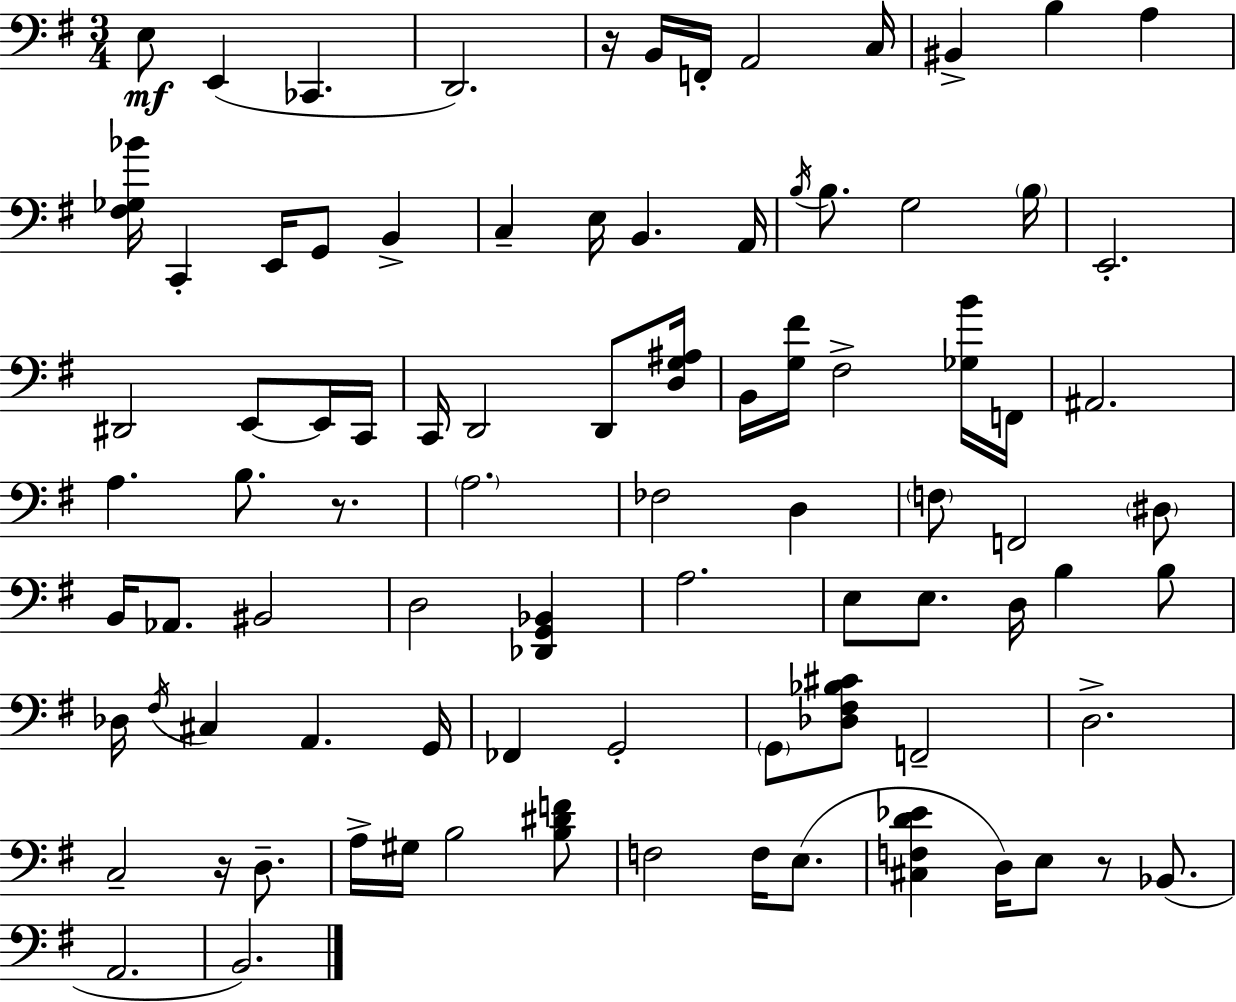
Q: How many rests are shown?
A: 4